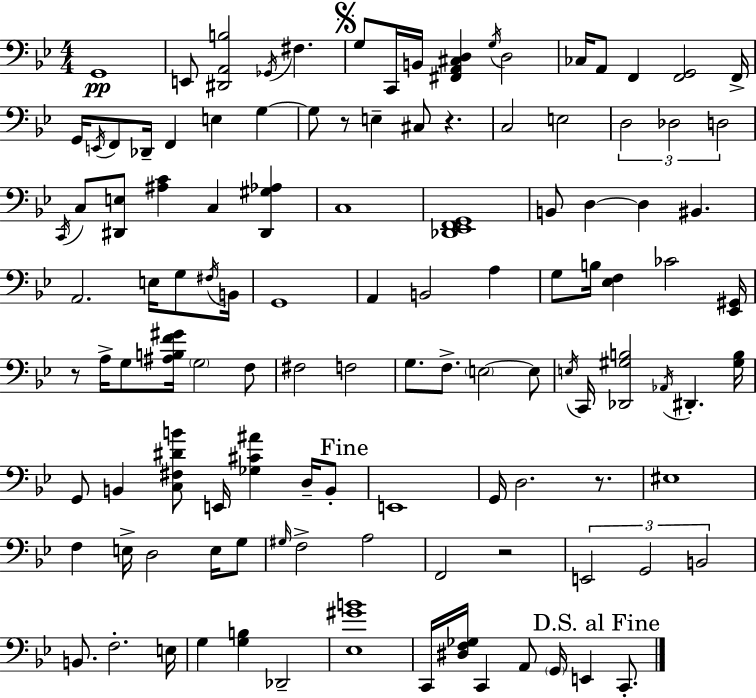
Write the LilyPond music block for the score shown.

{
  \clef bass
  \numericTimeSignature
  \time 4/4
  \key bes \major
  g,1\pp | e,8 <dis, a, b>2 \acciaccatura { ges,16 } fis4. | \mark \markup { \musicglyph "scripts.segno" } g8 c,16 b,16 <fis, a, cis d>4 \acciaccatura { g16 } d2 | ces16 a,8 f,4 <f, g,>2 f,16-> | \break g,16 \acciaccatura { e,16 } f,8 des,16-- f,4 e4 g4~ | g8 r8 e4-- cis8 r4. | c2 e2 | \tuplet 3/2 { d2 des2 d2 } | \break \acciaccatura { c,16 } c8 <dis, e>8 <ais c'>4 c4 <dis, gis aes>4 | c1 | <des, ees, f, g,>1 | b,8 d4~ d4 bis,4. | \break a,2. e16 g8 \acciaccatura { fis16 } b,16 | g,1 | a,4 b,2 a4 | g8 b16 <ees f>4 ces'2 <ees, gis,>16 | \break r8 a16-> g8 <ais b f' gis'>16 \parenthesize g2 f8 | fis2 f2 | g8. f8.-> \parenthesize e2~ e8 | \acciaccatura { e16 } c,16 <des, gis b>2 \acciaccatura { aes,16 } dis,4.-. <gis b>16 | \break g,8 b,4 <c fis dis' b'>8 e,16 <ges cis' ais'>4 d16-- b,8-. | \once \override Score.RehearsalMark.break-visibility = #begin-of-line-invisible \once \override Score.RehearsalMark.self-alignment-X = #RIGHT \mark "Fine" e,1 | g,16 d2. r8. | eis1 | \break f4 e16-> d2 e16 g8 | \grace { gis16 } f2-> a2 | f,2 r2 | \tuplet 3/2 { e,2 g,2 b,2 } | \break b,8. f2.-. e16 | g4 <g b>4 des,2-- | <ees gis' b'>1 | c,16 <dis f ges>16 c,4 a,8 \parenthesize g,16 e,4 c,8.-. | \break \once \override Score.RehearsalMark.break-visibility = #begin-of-line-invisible \once \override Score.RehearsalMark.self-alignment-X = #RIGHT \mark "D.S. al Fine" \bar "|."
}